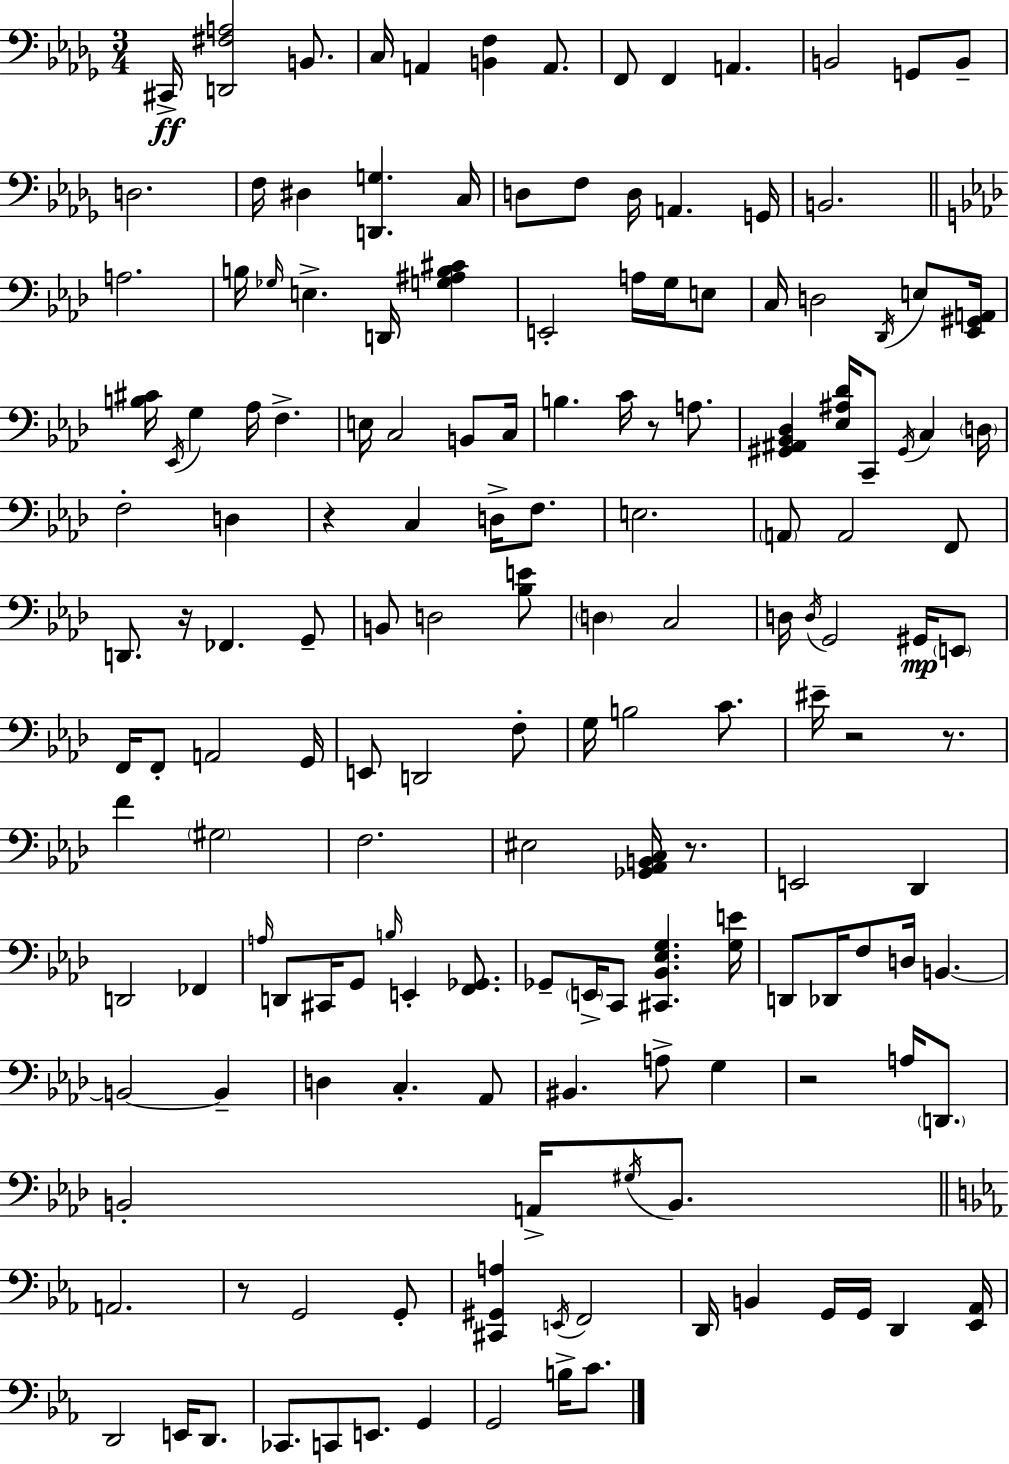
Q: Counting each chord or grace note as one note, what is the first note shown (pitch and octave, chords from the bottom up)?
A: C#2